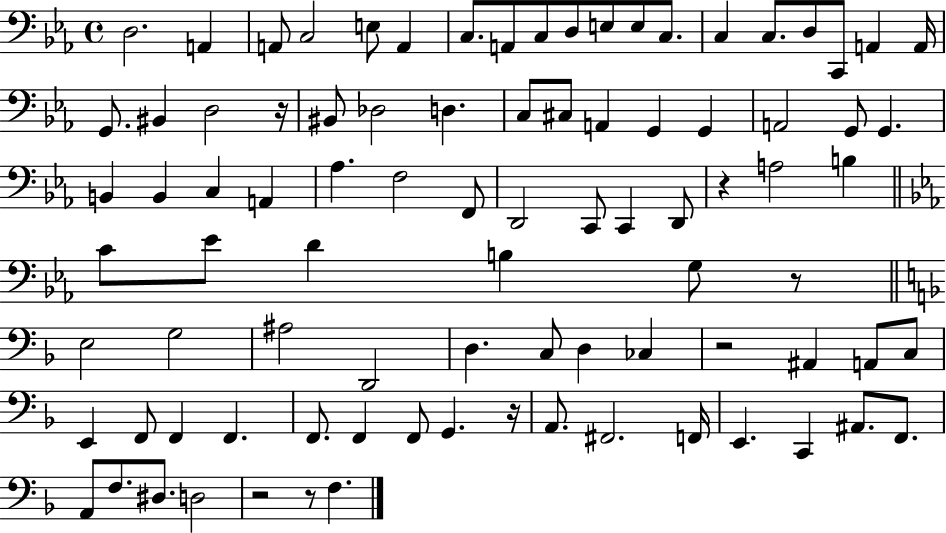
X:1
T:
M:C
L:1/8
K:Eb clef=bass
D,6 =A,,2 | =A,, C,4 =E, =A,,2 | C,3/2 =A,, C, D, =E, =E, C,3/2 | C,2 C,3/2 D, C,, =A,,2 =A,,/2 |
G,,3/2 ^B,,2 D,4 z/2 | ^B,, _D,4 =D,3 | C, ^C, =A,,2 G,,2 G,,2 | =A,,4 G,, G,,3 |
=B,,2 =B,,2 C,2 =A,,2 | A,3 F,4 F,, | D,,4 C,, C,,2 D,, | z2 =A,4 =B,2 ||
K:Eb clef=bass
C E D2 =B,2 G, z ||
K:F clef=bass
E,4 G,4 | ^A,4 D,,4 | D,3 C, D,2 _C,2 | z4 ^A,,2 =A,, C, |
E,,2 F,, F,,2 F,,3 | F,,3/2 F,,2 F,, G,,3 z/2 | A,,3/2 ^F,,6 =F,,/2 | E,,3 C,,2 ^A,,3/2 F,,3/2 |
A,, F,3/2 ^D,3/2 =D,4 | z4 z F,3 |]